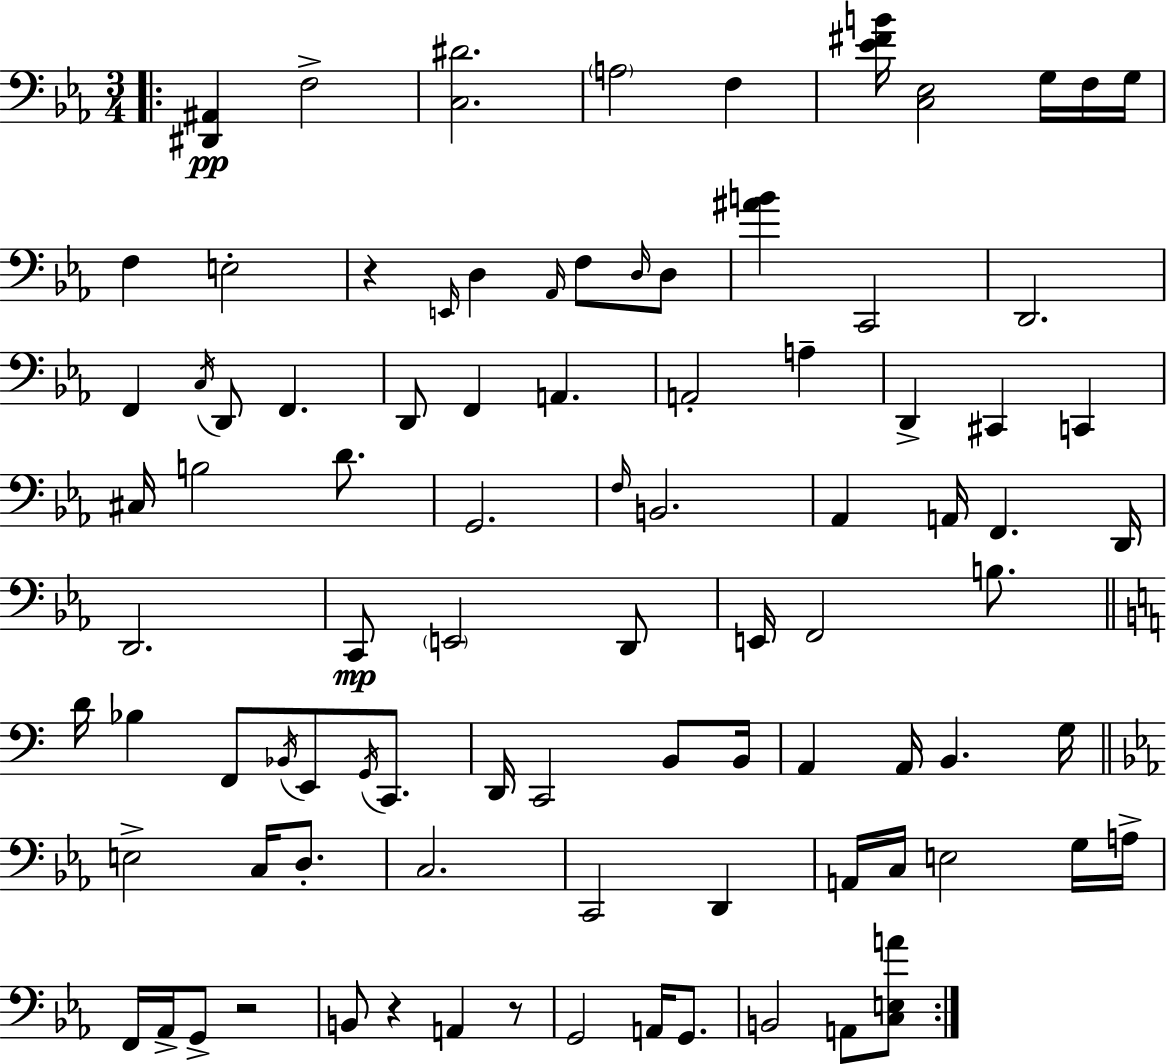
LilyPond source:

{
  \clef bass
  \numericTimeSignature
  \time 3/4
  \key ees \major
  \repeat volta 2 { \bar ".|:" <dis, ais,>4\pp f2-> | <c dis'>2. | \parenthesize a2 f4 | <ees' fis' b'>16 <c ees>2 g16 f16 g16 | \break f4 e2-. | r4 \grace { e,16 } d4 \grace { aes,16 } f8 \grace { d16 } d8 | <ais' b'>4 c,2 | d,2. | \break f,4 \acciaccatura { c16 } d,8 f,4. | d,8 f,4 a,4. | a,2-. a4-- | d,4-> cis,4 c,4 | \break cis16 b2 d'8. | g,2. | \grace { f16 } b,2. | aes,4 a,16 f,4. d,16 | \break d,2. | c,8\mp \parenthesize e,2 d,8 | e,16 f,2 b8. | \bar "||" \break \key a \minor d'16 bes4 f,8 \acciaccatura { bes,16 } e,8 \acciaccatura { g,16 } c,8. | d,16 c,2 b,8 b,16 | a,4 a,16 b,4. g16 | \bar "||" \break \key ees \major e2-> c16 d8.-. | c2. | c,2 d,4 | a,16 c16 e2 g16 a16-> | \break f,16 aes,16-> g,8-> r2 | b,8 r4 a,4 r8 | g,2 a,16 g,8. | b,2 a,8 <c e a'>8 | \break }
}